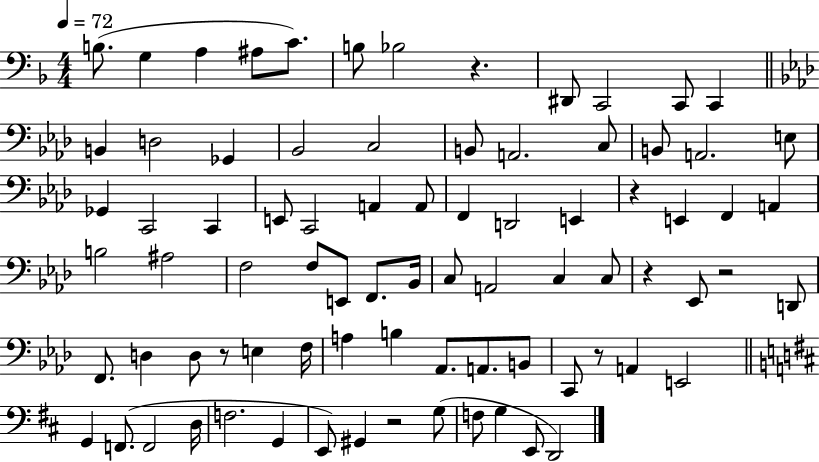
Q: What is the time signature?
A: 4/4